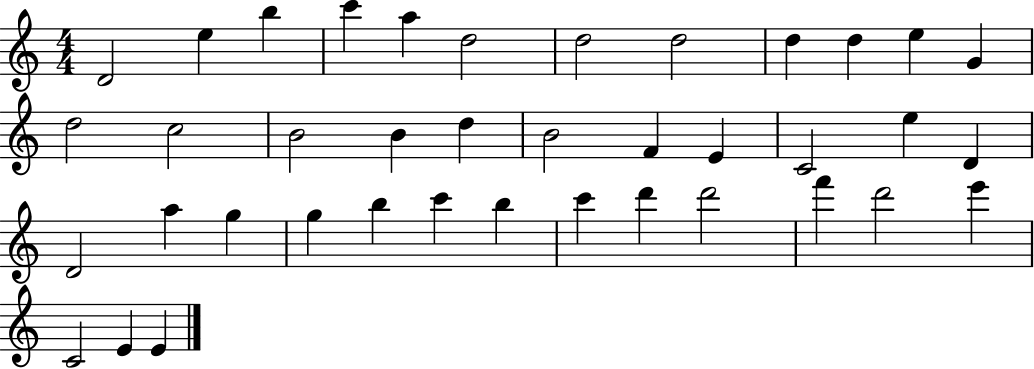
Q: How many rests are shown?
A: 0